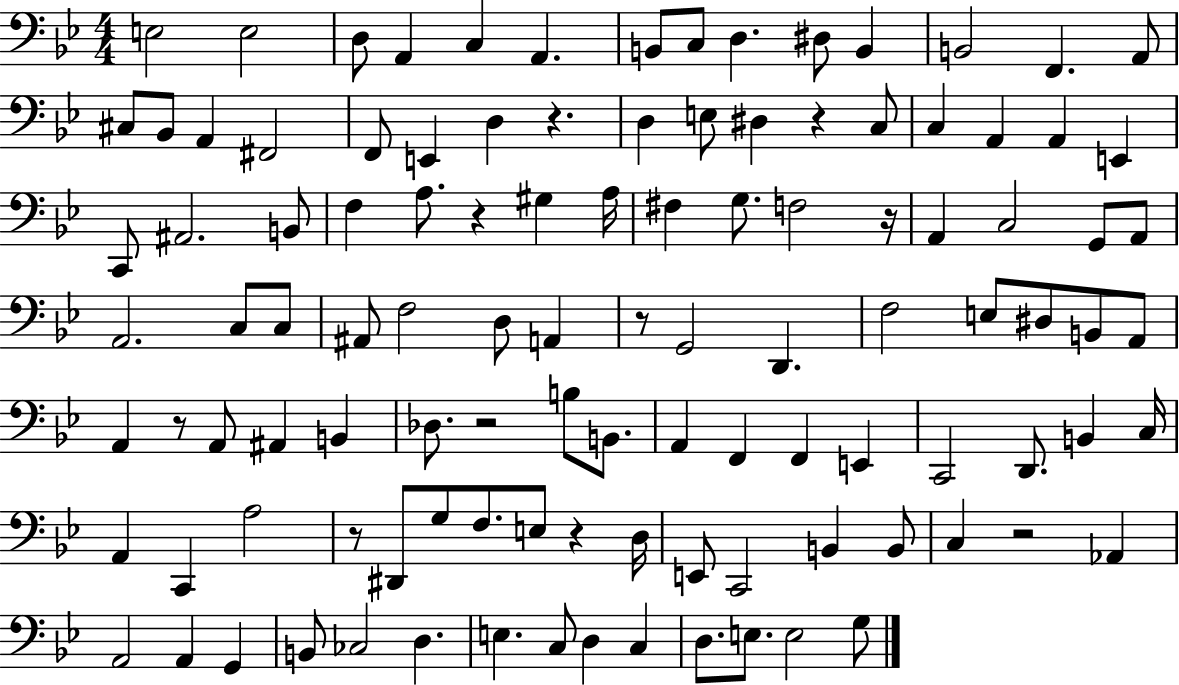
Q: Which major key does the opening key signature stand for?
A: Bb major